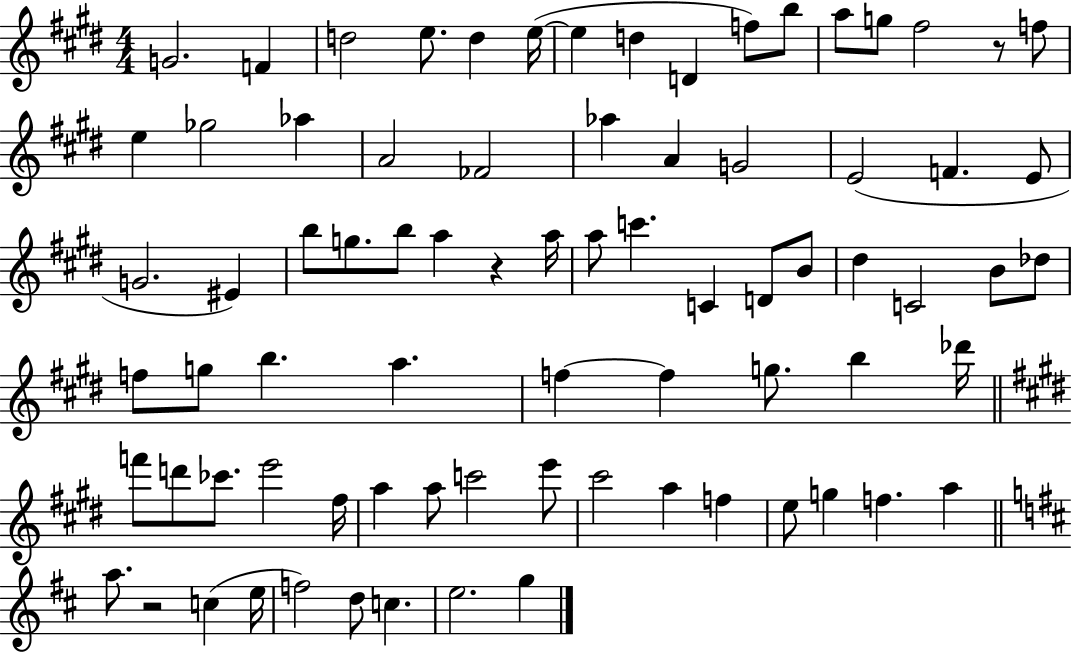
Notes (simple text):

G4/h. F4/q D5/h E5/e. D5/q E5/s E5/q D5/q D4/q F5/e B5/e A5/e G5/e F#5/h R/e F5/e E5/q Gb5/h Ab5/q A4/h Fb4/h Ab5/q A4/q G4/h E4/h F4/q. E4/e G4/h. E#4/q B5/e G5/e. B5/e A5/q R/q A5/s A5/e C6/q. C4/q D4/e B4/e D#5/q C4/h B4/e Db5/e F5/e G5/e B5/q. A5/q. F5/q F5/q G5/e. B5/q Db6/s F6/e D6/e Cb6/e. E6/h F#5/s A5/q A5/e C6/h E6/e C#6/h A5/q F5/q E5/e G5/q F5/q. A5/q A5/e. R/h C5/q E5/s F5/h D5/e C5/q. E5/h. G5/q